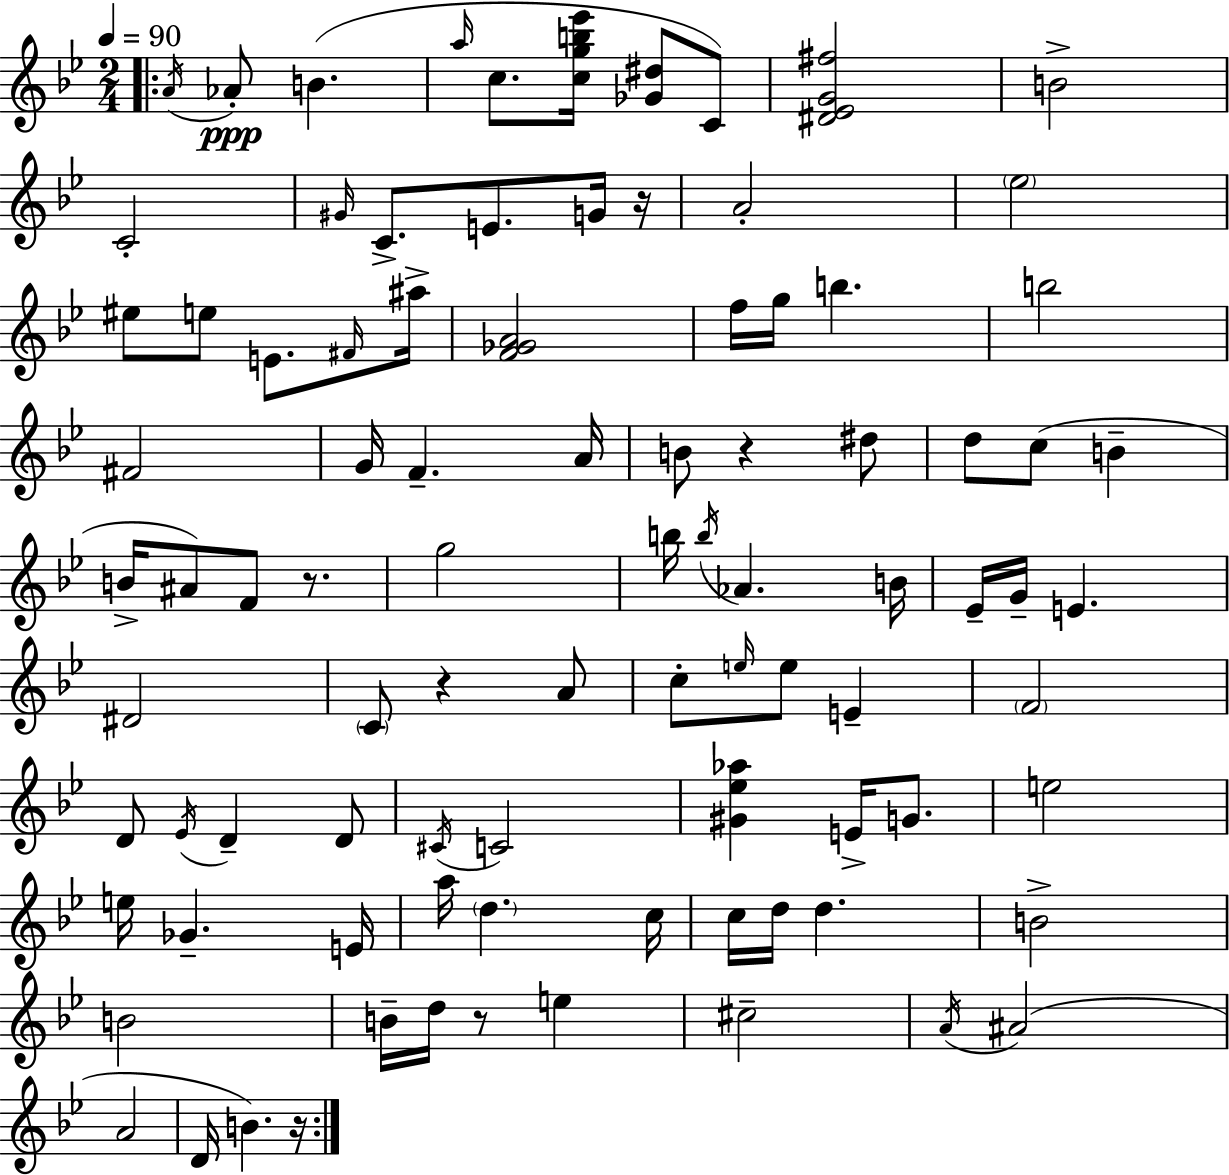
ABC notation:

X:1
T:
M:2/4
L:1/8
Q:1/4=90
K:Bb
|: {/A/2} !ppp!._A (=B3 | {a/2} c3/2 [cg=be']/2 [_G^d] C) | [^DEG^f]4 | !accent!=B4 |
.C4 | {^G/2} !accent!C3/2 =E3/2 =G/2 z/2 | .A4 | e4 |
^e =e =E3/2 {^F/2} !accent!^a/2 | [F_GA]4 | f/2 g/2 =b3 | =b4 |
^F4 | G/2 !tenuto!F3 A/2 | =B z2 ^d | d (c !tenuto!=B2 |
!accent!=B/2 ^A) F z3/2 | g4 | =b/2 {/=b/2} _A3 =B/2 | !tenuto!E/2 !tenuto!G/2 =E3 |
^D4 | C z2 A | .c {=e/2} =e !tenuto!=E2 | F4 |
D {/E/2} !tenuto!D2 D | {/^C/2} =C4 | [^Ge_a]2 !accent!=E/2 =G3/2 | =e4 |
=e/2 !tenuto!_G3 =E/2 | a/2 d3 c/2 | c/2 d/2 d3 | !accent!=B4 |
=B4 | !tenuto!=B/2 d/2 z =e2 | !tenuto!^c4 | {/A/2} (^A4 |
A4 | D/2 =B3) z/2 :|